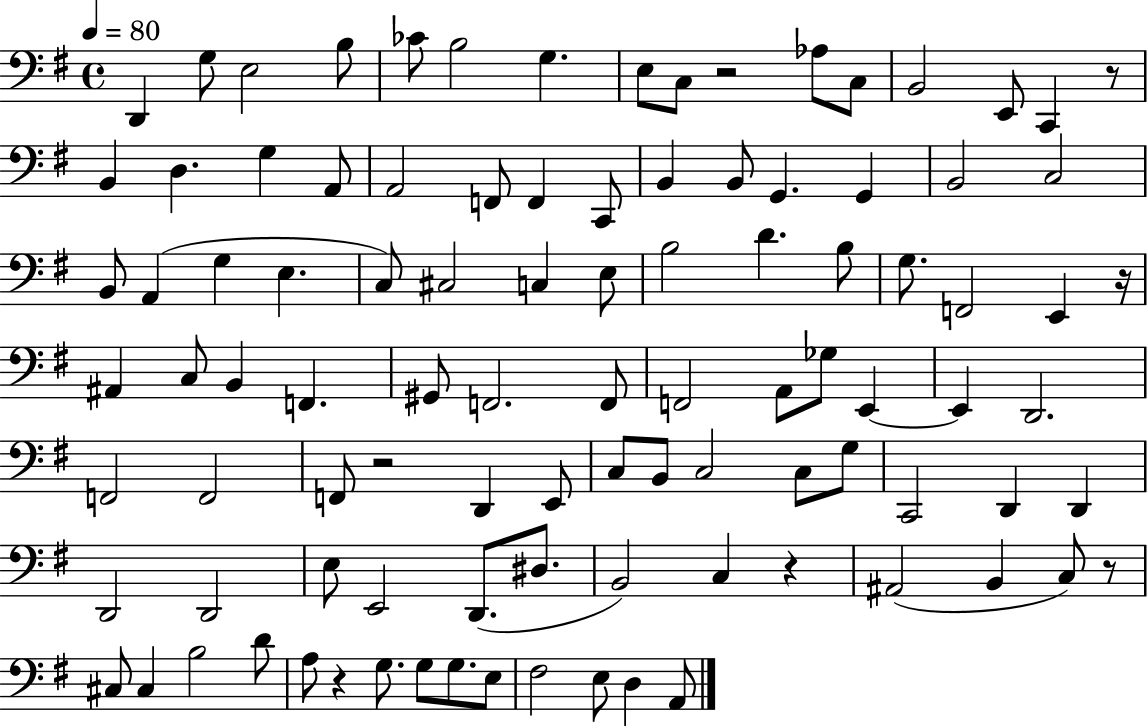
{
  \clef bass
  \time 4/4
  \defaultTimeSignature
  \key g \major
  \tempo 4 = 80
  d,4 g8 e2 b8 | ces'8 b2 g4. | e8 c8 r2 aes8 c8 | b,2 e,8 c,4 r8 | \break b,4 d4. g4 a,8 | a,2 f,8 f,4 c,8 | b,4 b,8 g,4. g,4 | b,2 c2 | \break b,8 a,4( g4 e4. | c8) cis2 c4 e8 | b2 d'4. b8 | g8. f,2 e,4 r16 | \break ais,4 c8 b,4 f,4. | gis,8 f,2. f,8 | f,2 a,8 ges8 e,4~ | e,4 d,2. | \break f,2 f,2 | f,8 r2 d,4 e,8 | c8 b,8 c2 c8 g8 | c,2 d,4 d,4 | \break d,2 d,2 | e8 e,2 d,8.( dis8. | b,2) c4 r4 | ais,2( b,4 c8) r8 | \break cis8 cis4 b2 d'8 | a8 r4 g8. g8 g8. e8 | fis2 e8 d4 a,8 | \bar "|."
}